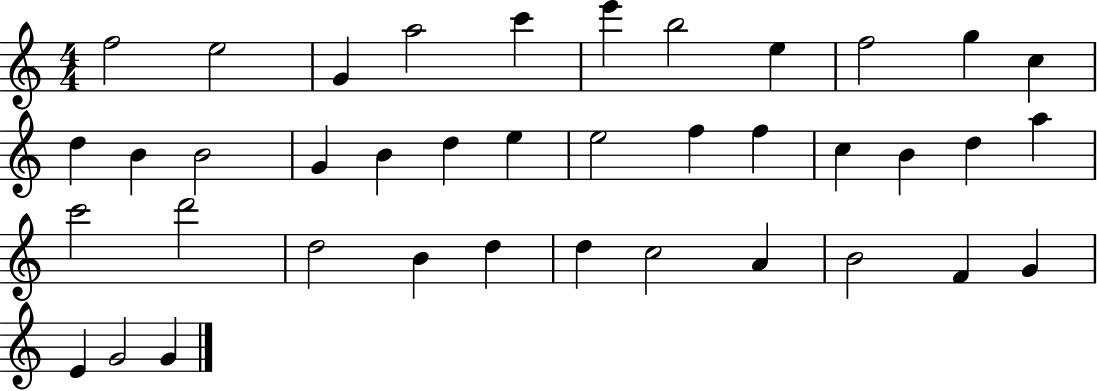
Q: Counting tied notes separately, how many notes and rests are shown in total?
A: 39